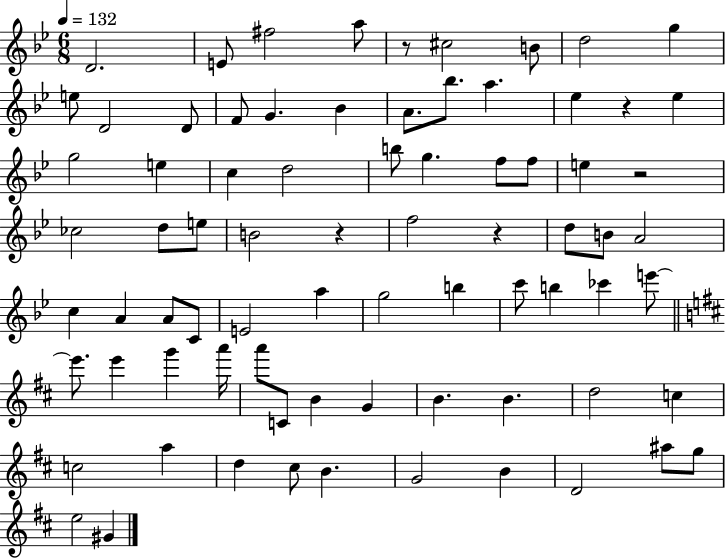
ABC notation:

X:1
T:
M:6/8
L:1/8
Q:1/4=132
K:Bb
D6 | =E ^f4 a | z ^c4 =B | d4 g2 |
=e D4 D | F G3 B2 | A3/2 b3/2 a3 | e2 z2 e2 |
g4 =e2 | c2 d4 | =b g3 f f | =e2 z4 |
_c4 d =e | =B4 z2 | f4 z2 | d =B A4 |
c2 A2 A C | =E4 a2 | g4 =b2 | c' =b2 _c'2 =e'- ||
K:D
e'3/2 e'2 g'2 a'/2 | a' =C B2 G2 | B3 B3 | d4 =c2 |
=c4 a2 | d2 c B3 | G4 B2 | D4 ^a g |
e4 ^G2 |]